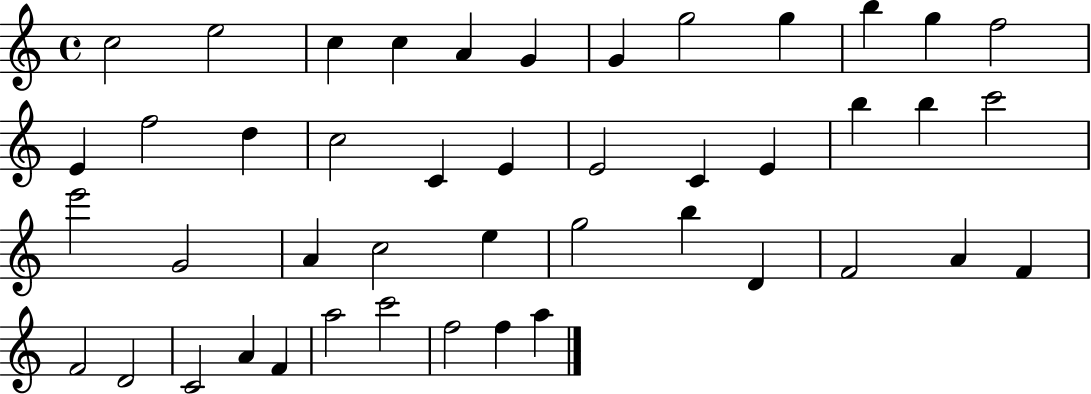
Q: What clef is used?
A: treble